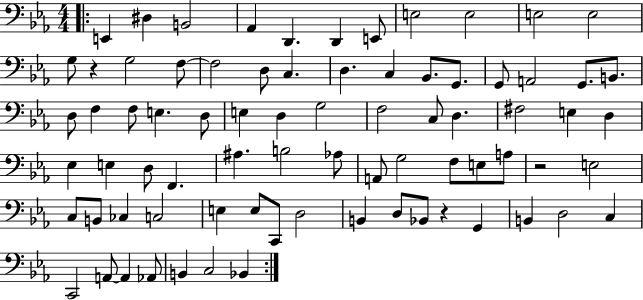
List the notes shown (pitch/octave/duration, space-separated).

E2/q D#3/q B2/h Ab2/q D2/q. D2/q E2/e E3/h E3/h E3/h E3/h G3/e R/q G3/h F3/e F3/h D3/e C3/q. D3/q. C3/q Bb2/e. G2/e. G2/e A2/h G2/e. B2/e. D3/e F3/q F3/e E3/q. D3/e E3/q D3/q G3/h F3/h C3/e D3/q. F#3/h E3/q D3/q Eb3/q E3/q D3/e F2/q. A#3/q. B3/h Ab3/e A2/e G3/h F3/e E3/e A3/e R/h E3/h C3/e B2/e Cb3/q C3/h E3/q E3/e C2/e D3/h B2/q D3/e Bb2/e R/q G2/q B2/q D3/h C3/q C2/h A2/e A2/q Ab2/e B2/q C3/h Bb2/q